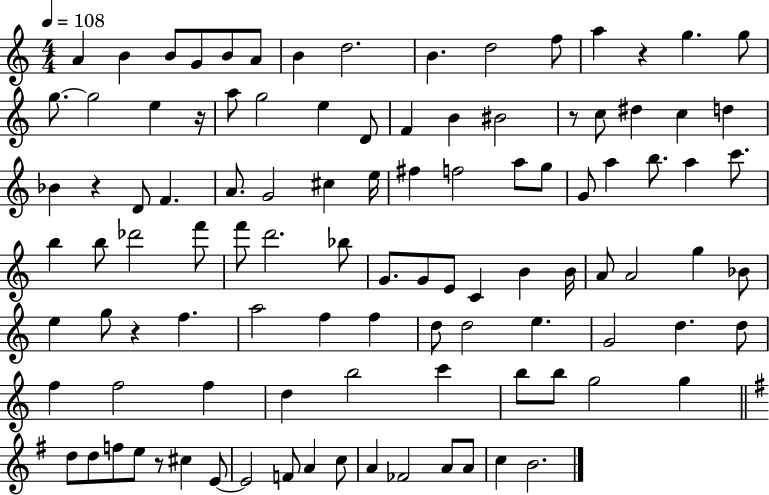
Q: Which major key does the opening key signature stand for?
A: C major